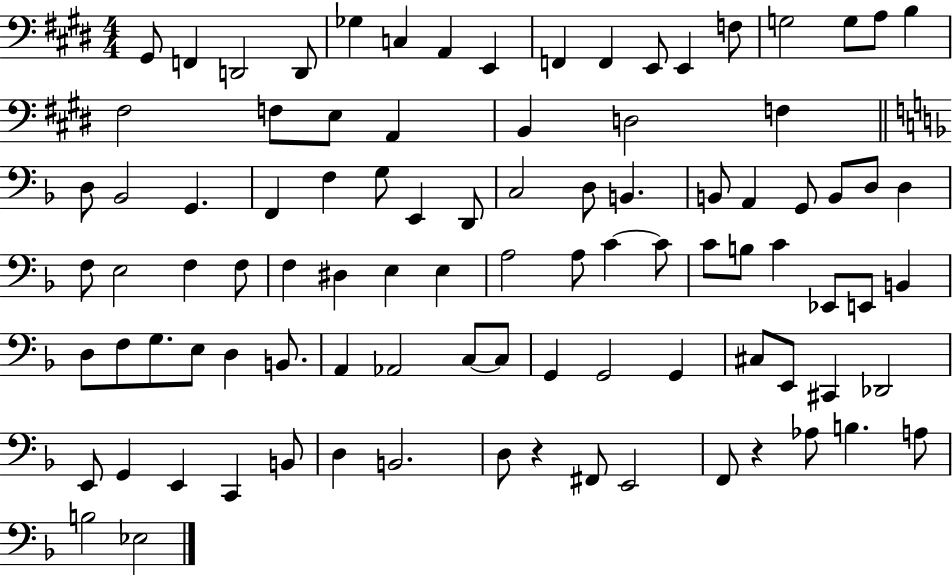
G#2/e F2/q D2/h D2/e Gb3/q C3/q A2/q E2/q F2/q F2/q E2/e E2/q F3/e G3/h G3/e A3/e B3/q F#3/h F3/e E3/e A2/q B2/q D3/h F3/q D3/e Bb2/h G2/q. F2/q F3/q G3/e E2/q D2/e C3/h D3/e B2/q. B2/e A2/q G2/e B2/e D3/e D3/q F3/e E3/h F3/q F3/e F3/q D#3/q E3/q E3/q A3/h A3/e C4/q C4/e C4/e B3/e C4/q Eb2/e E2/e B2/q D3/e F3/e G3/e. E3/e D3/q B2/e. A2/q Ab2/h C3/e C3/e G2/q G2/h G2/q C#3/e E2/e C#2/q Db2/h E2/e G2/q E2/q C2/q B2/e D3/q B2/h. D3/e R/q F#2/e E2/h F2/e R/q Ab3/e B3/q. A3/e B3/h Eb3/h